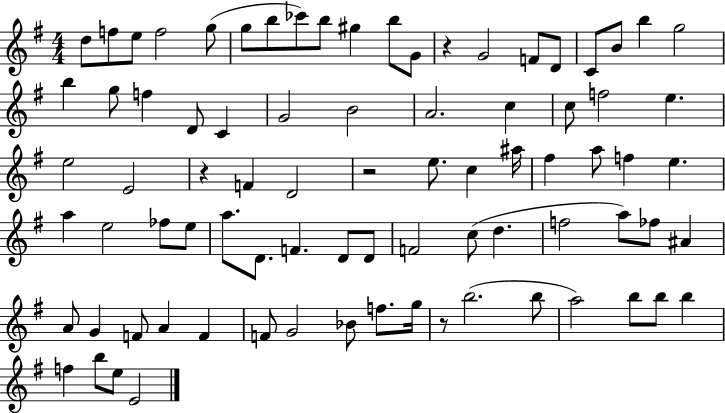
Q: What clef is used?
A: treble